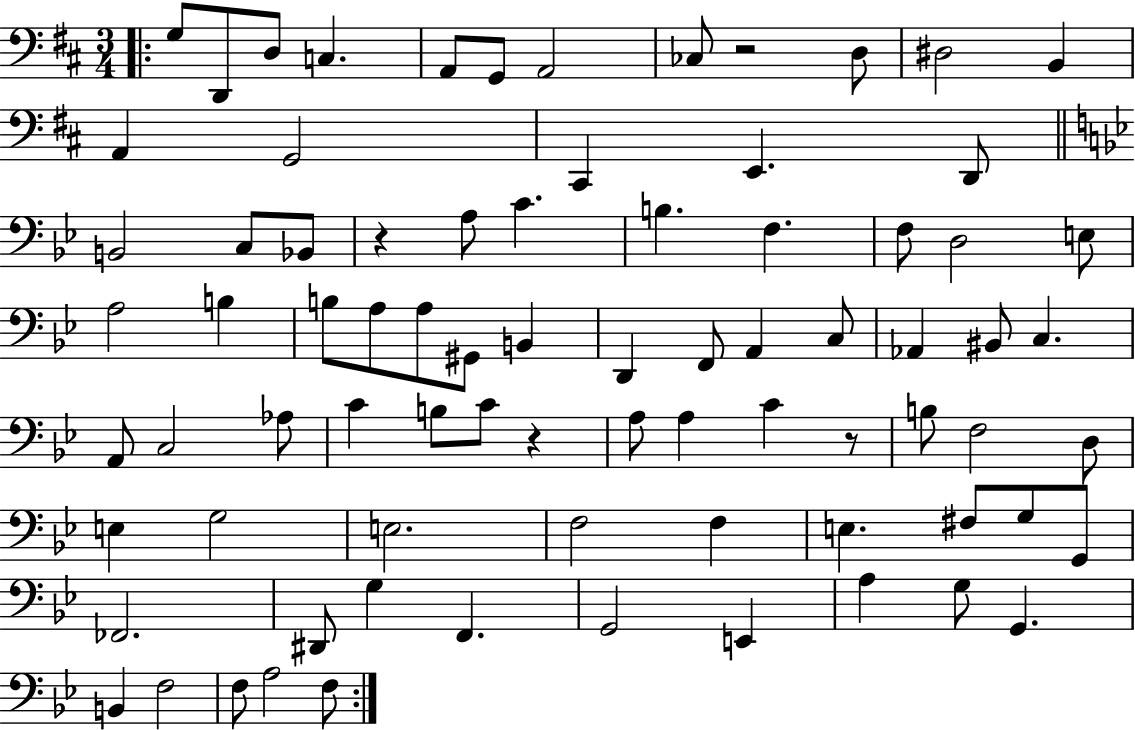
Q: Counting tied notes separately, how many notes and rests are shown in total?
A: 79